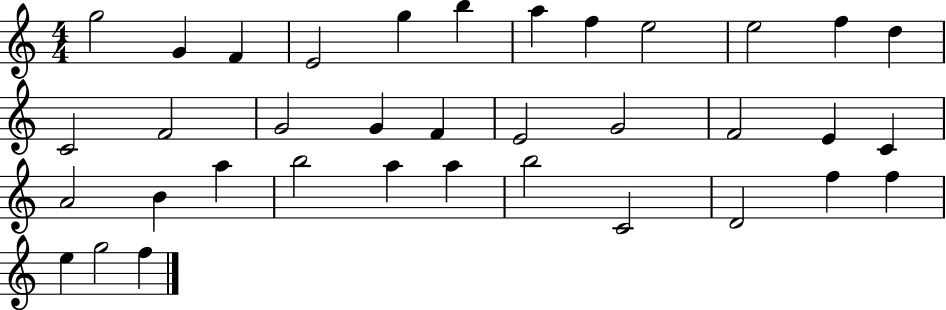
G5/h G4/q F4/q E4/h G5/q B5/q A5/q F5/q E5/h E5/h F5/q D5/q C4/h F4/h G4/h G4/q F4/q E4/h G4/h F4/h E4/q C4/q A4/h B4/q A5/q B5/h A5/q A5/q B5/h C4/h D4/h F5/q F5/q E5/q G5/h F5/q